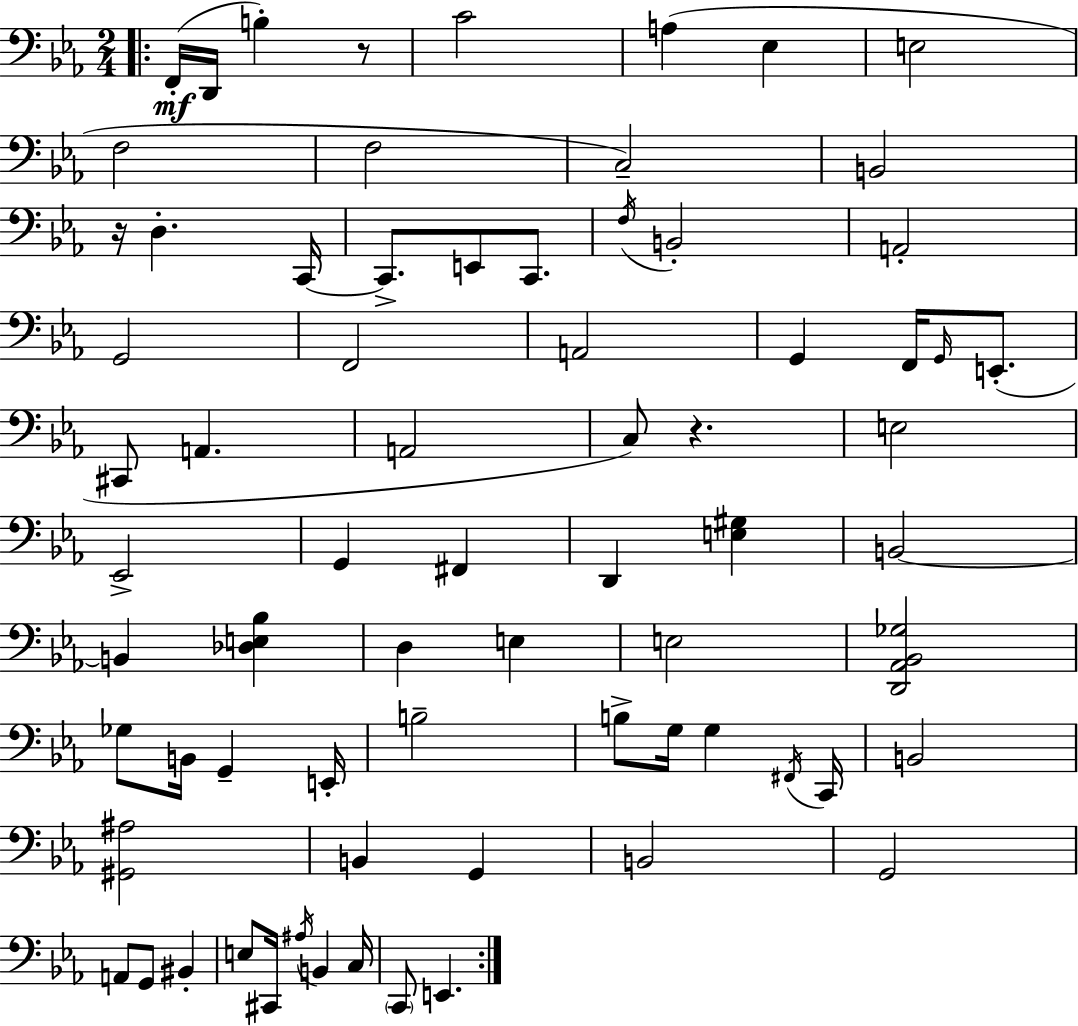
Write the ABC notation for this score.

X:1
T:
M:2/4
L:1/8
K:Eb clef=bass
|: (!mf!.F,,/2 D,,/2 .=B,2) z | C4 | (=A,2 E,2 | =E,4 |
F,4 | F,4 | !tenuto!C,4) | =B,,4 |
z/2 .D,3 C,,/2- | !accent!C,,3/2 =E,, C,,3/2 | {/F,/2} .=B,,4 | .=A,,4 |
G,,4 | F,,4 | =A,,4 | G,,2 F,,/2 {G,,/2} (.=E,,3/2 |
^C,, =A,,3 | =A,,4 | C,) z3 | =E,4 |
!accent!E,,4 | G,,2 ^F,,2 | D,,2 [=E,^G,]2 | =B,,4- |
=B,,2 [_D,=E,_B,]2 | D,2 =E,2 | =E,4 | [D,,A,,B,,_G,]4 |
_G, =B,,/2 !tenuto!=G,,2 .=E,,/2 | !tenuto!=B,4 | !accent!=B, G,/2 G,2 {/^F,,/2} C,,/2 | =B,,4 |
[^G,,^A,]4 | =B,,2 G,,2 | =B,,4 | G,,4 |
=A,, G,, .^B,,2 | =E, ^C,,/2 {/^A,/2} =B,,2 =C,/2 | C,, =E,,3 :|